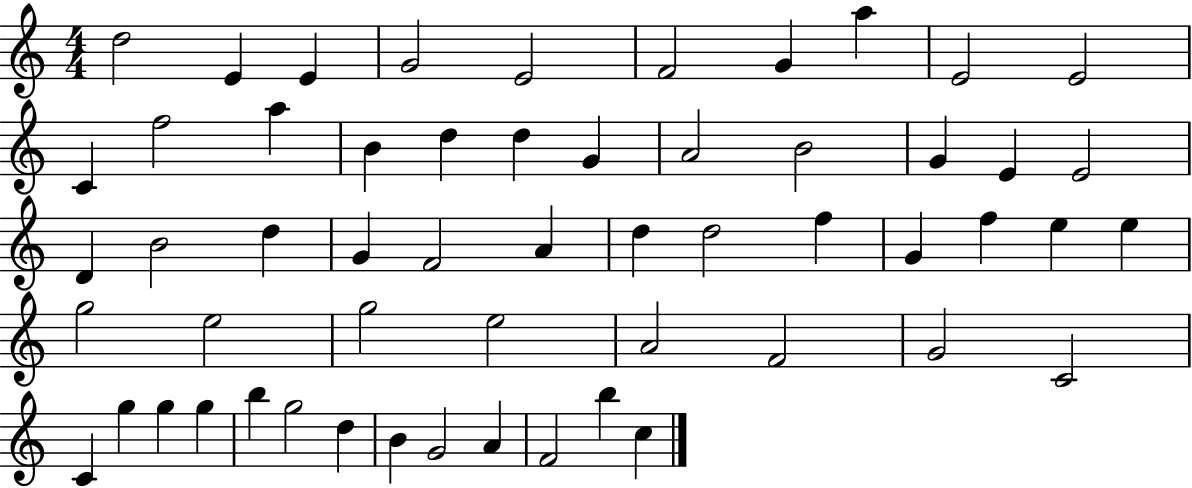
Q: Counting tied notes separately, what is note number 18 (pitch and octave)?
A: A4